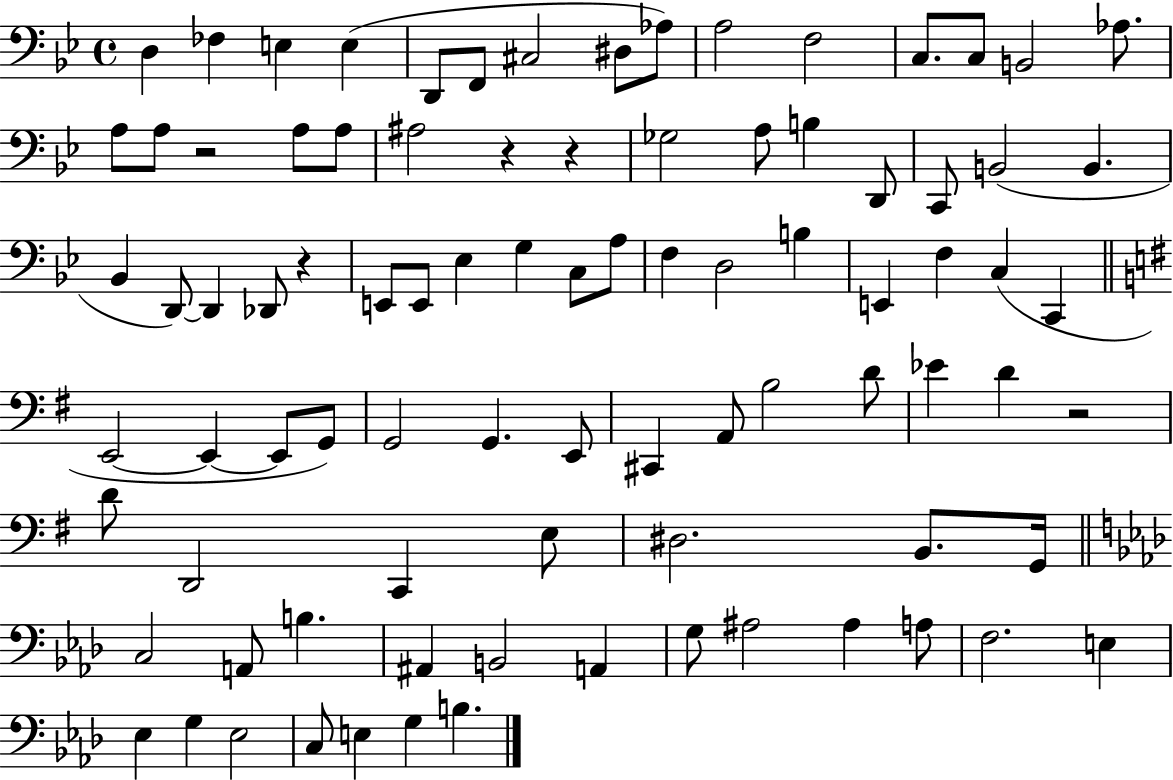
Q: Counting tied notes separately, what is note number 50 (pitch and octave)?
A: G2